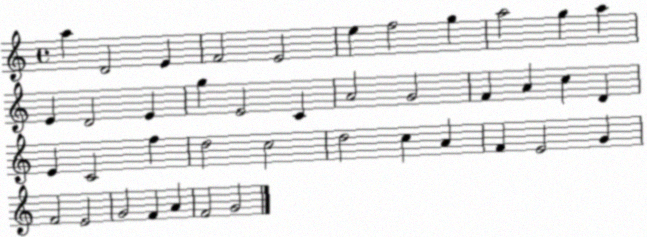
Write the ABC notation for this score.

X:1
T:
M:C
L:1/8
K:C
a2 D4 E2 | F4 E4 | e2 f4 g2 | a4 g2 a2 |
E2 D4 E2 | g2 E4 C2 | A4 G4 | F2 A2 c2 D2 |
E2 C4 f2 | d4 c4 | d4 c2 A2 | F2 E4 G2 |
F4 E4 | G4 F2 A2 | F4 G4 |]